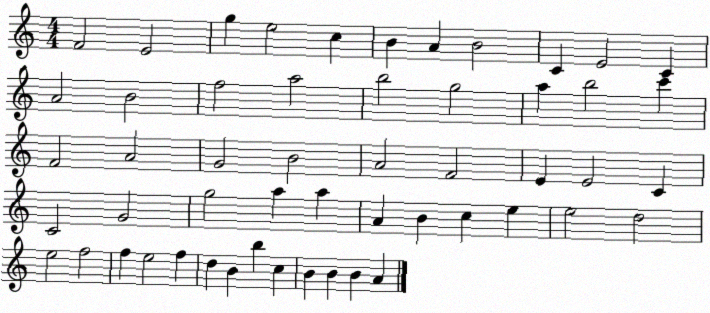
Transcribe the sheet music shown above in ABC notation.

X:1
T:
M:4/4
L:1/8
K:C
F4 E4 | g2 e4 c2 | B2 A2 B4 | C2 E4 C2 |
A4 B4 | f4 a4 | b4 g4 | a2 b4 c'2 |
F4 A4 | G4 B4 | A4 F4 | E2 E4 C2 |
C4 G4 | g4 a2 a2 | A2 B2 c2 e2 | e4 d4 |
e4 f4 | f2 e4 f2 | d2 B2 b2 c2 | B2 B2 B2 A2 |]